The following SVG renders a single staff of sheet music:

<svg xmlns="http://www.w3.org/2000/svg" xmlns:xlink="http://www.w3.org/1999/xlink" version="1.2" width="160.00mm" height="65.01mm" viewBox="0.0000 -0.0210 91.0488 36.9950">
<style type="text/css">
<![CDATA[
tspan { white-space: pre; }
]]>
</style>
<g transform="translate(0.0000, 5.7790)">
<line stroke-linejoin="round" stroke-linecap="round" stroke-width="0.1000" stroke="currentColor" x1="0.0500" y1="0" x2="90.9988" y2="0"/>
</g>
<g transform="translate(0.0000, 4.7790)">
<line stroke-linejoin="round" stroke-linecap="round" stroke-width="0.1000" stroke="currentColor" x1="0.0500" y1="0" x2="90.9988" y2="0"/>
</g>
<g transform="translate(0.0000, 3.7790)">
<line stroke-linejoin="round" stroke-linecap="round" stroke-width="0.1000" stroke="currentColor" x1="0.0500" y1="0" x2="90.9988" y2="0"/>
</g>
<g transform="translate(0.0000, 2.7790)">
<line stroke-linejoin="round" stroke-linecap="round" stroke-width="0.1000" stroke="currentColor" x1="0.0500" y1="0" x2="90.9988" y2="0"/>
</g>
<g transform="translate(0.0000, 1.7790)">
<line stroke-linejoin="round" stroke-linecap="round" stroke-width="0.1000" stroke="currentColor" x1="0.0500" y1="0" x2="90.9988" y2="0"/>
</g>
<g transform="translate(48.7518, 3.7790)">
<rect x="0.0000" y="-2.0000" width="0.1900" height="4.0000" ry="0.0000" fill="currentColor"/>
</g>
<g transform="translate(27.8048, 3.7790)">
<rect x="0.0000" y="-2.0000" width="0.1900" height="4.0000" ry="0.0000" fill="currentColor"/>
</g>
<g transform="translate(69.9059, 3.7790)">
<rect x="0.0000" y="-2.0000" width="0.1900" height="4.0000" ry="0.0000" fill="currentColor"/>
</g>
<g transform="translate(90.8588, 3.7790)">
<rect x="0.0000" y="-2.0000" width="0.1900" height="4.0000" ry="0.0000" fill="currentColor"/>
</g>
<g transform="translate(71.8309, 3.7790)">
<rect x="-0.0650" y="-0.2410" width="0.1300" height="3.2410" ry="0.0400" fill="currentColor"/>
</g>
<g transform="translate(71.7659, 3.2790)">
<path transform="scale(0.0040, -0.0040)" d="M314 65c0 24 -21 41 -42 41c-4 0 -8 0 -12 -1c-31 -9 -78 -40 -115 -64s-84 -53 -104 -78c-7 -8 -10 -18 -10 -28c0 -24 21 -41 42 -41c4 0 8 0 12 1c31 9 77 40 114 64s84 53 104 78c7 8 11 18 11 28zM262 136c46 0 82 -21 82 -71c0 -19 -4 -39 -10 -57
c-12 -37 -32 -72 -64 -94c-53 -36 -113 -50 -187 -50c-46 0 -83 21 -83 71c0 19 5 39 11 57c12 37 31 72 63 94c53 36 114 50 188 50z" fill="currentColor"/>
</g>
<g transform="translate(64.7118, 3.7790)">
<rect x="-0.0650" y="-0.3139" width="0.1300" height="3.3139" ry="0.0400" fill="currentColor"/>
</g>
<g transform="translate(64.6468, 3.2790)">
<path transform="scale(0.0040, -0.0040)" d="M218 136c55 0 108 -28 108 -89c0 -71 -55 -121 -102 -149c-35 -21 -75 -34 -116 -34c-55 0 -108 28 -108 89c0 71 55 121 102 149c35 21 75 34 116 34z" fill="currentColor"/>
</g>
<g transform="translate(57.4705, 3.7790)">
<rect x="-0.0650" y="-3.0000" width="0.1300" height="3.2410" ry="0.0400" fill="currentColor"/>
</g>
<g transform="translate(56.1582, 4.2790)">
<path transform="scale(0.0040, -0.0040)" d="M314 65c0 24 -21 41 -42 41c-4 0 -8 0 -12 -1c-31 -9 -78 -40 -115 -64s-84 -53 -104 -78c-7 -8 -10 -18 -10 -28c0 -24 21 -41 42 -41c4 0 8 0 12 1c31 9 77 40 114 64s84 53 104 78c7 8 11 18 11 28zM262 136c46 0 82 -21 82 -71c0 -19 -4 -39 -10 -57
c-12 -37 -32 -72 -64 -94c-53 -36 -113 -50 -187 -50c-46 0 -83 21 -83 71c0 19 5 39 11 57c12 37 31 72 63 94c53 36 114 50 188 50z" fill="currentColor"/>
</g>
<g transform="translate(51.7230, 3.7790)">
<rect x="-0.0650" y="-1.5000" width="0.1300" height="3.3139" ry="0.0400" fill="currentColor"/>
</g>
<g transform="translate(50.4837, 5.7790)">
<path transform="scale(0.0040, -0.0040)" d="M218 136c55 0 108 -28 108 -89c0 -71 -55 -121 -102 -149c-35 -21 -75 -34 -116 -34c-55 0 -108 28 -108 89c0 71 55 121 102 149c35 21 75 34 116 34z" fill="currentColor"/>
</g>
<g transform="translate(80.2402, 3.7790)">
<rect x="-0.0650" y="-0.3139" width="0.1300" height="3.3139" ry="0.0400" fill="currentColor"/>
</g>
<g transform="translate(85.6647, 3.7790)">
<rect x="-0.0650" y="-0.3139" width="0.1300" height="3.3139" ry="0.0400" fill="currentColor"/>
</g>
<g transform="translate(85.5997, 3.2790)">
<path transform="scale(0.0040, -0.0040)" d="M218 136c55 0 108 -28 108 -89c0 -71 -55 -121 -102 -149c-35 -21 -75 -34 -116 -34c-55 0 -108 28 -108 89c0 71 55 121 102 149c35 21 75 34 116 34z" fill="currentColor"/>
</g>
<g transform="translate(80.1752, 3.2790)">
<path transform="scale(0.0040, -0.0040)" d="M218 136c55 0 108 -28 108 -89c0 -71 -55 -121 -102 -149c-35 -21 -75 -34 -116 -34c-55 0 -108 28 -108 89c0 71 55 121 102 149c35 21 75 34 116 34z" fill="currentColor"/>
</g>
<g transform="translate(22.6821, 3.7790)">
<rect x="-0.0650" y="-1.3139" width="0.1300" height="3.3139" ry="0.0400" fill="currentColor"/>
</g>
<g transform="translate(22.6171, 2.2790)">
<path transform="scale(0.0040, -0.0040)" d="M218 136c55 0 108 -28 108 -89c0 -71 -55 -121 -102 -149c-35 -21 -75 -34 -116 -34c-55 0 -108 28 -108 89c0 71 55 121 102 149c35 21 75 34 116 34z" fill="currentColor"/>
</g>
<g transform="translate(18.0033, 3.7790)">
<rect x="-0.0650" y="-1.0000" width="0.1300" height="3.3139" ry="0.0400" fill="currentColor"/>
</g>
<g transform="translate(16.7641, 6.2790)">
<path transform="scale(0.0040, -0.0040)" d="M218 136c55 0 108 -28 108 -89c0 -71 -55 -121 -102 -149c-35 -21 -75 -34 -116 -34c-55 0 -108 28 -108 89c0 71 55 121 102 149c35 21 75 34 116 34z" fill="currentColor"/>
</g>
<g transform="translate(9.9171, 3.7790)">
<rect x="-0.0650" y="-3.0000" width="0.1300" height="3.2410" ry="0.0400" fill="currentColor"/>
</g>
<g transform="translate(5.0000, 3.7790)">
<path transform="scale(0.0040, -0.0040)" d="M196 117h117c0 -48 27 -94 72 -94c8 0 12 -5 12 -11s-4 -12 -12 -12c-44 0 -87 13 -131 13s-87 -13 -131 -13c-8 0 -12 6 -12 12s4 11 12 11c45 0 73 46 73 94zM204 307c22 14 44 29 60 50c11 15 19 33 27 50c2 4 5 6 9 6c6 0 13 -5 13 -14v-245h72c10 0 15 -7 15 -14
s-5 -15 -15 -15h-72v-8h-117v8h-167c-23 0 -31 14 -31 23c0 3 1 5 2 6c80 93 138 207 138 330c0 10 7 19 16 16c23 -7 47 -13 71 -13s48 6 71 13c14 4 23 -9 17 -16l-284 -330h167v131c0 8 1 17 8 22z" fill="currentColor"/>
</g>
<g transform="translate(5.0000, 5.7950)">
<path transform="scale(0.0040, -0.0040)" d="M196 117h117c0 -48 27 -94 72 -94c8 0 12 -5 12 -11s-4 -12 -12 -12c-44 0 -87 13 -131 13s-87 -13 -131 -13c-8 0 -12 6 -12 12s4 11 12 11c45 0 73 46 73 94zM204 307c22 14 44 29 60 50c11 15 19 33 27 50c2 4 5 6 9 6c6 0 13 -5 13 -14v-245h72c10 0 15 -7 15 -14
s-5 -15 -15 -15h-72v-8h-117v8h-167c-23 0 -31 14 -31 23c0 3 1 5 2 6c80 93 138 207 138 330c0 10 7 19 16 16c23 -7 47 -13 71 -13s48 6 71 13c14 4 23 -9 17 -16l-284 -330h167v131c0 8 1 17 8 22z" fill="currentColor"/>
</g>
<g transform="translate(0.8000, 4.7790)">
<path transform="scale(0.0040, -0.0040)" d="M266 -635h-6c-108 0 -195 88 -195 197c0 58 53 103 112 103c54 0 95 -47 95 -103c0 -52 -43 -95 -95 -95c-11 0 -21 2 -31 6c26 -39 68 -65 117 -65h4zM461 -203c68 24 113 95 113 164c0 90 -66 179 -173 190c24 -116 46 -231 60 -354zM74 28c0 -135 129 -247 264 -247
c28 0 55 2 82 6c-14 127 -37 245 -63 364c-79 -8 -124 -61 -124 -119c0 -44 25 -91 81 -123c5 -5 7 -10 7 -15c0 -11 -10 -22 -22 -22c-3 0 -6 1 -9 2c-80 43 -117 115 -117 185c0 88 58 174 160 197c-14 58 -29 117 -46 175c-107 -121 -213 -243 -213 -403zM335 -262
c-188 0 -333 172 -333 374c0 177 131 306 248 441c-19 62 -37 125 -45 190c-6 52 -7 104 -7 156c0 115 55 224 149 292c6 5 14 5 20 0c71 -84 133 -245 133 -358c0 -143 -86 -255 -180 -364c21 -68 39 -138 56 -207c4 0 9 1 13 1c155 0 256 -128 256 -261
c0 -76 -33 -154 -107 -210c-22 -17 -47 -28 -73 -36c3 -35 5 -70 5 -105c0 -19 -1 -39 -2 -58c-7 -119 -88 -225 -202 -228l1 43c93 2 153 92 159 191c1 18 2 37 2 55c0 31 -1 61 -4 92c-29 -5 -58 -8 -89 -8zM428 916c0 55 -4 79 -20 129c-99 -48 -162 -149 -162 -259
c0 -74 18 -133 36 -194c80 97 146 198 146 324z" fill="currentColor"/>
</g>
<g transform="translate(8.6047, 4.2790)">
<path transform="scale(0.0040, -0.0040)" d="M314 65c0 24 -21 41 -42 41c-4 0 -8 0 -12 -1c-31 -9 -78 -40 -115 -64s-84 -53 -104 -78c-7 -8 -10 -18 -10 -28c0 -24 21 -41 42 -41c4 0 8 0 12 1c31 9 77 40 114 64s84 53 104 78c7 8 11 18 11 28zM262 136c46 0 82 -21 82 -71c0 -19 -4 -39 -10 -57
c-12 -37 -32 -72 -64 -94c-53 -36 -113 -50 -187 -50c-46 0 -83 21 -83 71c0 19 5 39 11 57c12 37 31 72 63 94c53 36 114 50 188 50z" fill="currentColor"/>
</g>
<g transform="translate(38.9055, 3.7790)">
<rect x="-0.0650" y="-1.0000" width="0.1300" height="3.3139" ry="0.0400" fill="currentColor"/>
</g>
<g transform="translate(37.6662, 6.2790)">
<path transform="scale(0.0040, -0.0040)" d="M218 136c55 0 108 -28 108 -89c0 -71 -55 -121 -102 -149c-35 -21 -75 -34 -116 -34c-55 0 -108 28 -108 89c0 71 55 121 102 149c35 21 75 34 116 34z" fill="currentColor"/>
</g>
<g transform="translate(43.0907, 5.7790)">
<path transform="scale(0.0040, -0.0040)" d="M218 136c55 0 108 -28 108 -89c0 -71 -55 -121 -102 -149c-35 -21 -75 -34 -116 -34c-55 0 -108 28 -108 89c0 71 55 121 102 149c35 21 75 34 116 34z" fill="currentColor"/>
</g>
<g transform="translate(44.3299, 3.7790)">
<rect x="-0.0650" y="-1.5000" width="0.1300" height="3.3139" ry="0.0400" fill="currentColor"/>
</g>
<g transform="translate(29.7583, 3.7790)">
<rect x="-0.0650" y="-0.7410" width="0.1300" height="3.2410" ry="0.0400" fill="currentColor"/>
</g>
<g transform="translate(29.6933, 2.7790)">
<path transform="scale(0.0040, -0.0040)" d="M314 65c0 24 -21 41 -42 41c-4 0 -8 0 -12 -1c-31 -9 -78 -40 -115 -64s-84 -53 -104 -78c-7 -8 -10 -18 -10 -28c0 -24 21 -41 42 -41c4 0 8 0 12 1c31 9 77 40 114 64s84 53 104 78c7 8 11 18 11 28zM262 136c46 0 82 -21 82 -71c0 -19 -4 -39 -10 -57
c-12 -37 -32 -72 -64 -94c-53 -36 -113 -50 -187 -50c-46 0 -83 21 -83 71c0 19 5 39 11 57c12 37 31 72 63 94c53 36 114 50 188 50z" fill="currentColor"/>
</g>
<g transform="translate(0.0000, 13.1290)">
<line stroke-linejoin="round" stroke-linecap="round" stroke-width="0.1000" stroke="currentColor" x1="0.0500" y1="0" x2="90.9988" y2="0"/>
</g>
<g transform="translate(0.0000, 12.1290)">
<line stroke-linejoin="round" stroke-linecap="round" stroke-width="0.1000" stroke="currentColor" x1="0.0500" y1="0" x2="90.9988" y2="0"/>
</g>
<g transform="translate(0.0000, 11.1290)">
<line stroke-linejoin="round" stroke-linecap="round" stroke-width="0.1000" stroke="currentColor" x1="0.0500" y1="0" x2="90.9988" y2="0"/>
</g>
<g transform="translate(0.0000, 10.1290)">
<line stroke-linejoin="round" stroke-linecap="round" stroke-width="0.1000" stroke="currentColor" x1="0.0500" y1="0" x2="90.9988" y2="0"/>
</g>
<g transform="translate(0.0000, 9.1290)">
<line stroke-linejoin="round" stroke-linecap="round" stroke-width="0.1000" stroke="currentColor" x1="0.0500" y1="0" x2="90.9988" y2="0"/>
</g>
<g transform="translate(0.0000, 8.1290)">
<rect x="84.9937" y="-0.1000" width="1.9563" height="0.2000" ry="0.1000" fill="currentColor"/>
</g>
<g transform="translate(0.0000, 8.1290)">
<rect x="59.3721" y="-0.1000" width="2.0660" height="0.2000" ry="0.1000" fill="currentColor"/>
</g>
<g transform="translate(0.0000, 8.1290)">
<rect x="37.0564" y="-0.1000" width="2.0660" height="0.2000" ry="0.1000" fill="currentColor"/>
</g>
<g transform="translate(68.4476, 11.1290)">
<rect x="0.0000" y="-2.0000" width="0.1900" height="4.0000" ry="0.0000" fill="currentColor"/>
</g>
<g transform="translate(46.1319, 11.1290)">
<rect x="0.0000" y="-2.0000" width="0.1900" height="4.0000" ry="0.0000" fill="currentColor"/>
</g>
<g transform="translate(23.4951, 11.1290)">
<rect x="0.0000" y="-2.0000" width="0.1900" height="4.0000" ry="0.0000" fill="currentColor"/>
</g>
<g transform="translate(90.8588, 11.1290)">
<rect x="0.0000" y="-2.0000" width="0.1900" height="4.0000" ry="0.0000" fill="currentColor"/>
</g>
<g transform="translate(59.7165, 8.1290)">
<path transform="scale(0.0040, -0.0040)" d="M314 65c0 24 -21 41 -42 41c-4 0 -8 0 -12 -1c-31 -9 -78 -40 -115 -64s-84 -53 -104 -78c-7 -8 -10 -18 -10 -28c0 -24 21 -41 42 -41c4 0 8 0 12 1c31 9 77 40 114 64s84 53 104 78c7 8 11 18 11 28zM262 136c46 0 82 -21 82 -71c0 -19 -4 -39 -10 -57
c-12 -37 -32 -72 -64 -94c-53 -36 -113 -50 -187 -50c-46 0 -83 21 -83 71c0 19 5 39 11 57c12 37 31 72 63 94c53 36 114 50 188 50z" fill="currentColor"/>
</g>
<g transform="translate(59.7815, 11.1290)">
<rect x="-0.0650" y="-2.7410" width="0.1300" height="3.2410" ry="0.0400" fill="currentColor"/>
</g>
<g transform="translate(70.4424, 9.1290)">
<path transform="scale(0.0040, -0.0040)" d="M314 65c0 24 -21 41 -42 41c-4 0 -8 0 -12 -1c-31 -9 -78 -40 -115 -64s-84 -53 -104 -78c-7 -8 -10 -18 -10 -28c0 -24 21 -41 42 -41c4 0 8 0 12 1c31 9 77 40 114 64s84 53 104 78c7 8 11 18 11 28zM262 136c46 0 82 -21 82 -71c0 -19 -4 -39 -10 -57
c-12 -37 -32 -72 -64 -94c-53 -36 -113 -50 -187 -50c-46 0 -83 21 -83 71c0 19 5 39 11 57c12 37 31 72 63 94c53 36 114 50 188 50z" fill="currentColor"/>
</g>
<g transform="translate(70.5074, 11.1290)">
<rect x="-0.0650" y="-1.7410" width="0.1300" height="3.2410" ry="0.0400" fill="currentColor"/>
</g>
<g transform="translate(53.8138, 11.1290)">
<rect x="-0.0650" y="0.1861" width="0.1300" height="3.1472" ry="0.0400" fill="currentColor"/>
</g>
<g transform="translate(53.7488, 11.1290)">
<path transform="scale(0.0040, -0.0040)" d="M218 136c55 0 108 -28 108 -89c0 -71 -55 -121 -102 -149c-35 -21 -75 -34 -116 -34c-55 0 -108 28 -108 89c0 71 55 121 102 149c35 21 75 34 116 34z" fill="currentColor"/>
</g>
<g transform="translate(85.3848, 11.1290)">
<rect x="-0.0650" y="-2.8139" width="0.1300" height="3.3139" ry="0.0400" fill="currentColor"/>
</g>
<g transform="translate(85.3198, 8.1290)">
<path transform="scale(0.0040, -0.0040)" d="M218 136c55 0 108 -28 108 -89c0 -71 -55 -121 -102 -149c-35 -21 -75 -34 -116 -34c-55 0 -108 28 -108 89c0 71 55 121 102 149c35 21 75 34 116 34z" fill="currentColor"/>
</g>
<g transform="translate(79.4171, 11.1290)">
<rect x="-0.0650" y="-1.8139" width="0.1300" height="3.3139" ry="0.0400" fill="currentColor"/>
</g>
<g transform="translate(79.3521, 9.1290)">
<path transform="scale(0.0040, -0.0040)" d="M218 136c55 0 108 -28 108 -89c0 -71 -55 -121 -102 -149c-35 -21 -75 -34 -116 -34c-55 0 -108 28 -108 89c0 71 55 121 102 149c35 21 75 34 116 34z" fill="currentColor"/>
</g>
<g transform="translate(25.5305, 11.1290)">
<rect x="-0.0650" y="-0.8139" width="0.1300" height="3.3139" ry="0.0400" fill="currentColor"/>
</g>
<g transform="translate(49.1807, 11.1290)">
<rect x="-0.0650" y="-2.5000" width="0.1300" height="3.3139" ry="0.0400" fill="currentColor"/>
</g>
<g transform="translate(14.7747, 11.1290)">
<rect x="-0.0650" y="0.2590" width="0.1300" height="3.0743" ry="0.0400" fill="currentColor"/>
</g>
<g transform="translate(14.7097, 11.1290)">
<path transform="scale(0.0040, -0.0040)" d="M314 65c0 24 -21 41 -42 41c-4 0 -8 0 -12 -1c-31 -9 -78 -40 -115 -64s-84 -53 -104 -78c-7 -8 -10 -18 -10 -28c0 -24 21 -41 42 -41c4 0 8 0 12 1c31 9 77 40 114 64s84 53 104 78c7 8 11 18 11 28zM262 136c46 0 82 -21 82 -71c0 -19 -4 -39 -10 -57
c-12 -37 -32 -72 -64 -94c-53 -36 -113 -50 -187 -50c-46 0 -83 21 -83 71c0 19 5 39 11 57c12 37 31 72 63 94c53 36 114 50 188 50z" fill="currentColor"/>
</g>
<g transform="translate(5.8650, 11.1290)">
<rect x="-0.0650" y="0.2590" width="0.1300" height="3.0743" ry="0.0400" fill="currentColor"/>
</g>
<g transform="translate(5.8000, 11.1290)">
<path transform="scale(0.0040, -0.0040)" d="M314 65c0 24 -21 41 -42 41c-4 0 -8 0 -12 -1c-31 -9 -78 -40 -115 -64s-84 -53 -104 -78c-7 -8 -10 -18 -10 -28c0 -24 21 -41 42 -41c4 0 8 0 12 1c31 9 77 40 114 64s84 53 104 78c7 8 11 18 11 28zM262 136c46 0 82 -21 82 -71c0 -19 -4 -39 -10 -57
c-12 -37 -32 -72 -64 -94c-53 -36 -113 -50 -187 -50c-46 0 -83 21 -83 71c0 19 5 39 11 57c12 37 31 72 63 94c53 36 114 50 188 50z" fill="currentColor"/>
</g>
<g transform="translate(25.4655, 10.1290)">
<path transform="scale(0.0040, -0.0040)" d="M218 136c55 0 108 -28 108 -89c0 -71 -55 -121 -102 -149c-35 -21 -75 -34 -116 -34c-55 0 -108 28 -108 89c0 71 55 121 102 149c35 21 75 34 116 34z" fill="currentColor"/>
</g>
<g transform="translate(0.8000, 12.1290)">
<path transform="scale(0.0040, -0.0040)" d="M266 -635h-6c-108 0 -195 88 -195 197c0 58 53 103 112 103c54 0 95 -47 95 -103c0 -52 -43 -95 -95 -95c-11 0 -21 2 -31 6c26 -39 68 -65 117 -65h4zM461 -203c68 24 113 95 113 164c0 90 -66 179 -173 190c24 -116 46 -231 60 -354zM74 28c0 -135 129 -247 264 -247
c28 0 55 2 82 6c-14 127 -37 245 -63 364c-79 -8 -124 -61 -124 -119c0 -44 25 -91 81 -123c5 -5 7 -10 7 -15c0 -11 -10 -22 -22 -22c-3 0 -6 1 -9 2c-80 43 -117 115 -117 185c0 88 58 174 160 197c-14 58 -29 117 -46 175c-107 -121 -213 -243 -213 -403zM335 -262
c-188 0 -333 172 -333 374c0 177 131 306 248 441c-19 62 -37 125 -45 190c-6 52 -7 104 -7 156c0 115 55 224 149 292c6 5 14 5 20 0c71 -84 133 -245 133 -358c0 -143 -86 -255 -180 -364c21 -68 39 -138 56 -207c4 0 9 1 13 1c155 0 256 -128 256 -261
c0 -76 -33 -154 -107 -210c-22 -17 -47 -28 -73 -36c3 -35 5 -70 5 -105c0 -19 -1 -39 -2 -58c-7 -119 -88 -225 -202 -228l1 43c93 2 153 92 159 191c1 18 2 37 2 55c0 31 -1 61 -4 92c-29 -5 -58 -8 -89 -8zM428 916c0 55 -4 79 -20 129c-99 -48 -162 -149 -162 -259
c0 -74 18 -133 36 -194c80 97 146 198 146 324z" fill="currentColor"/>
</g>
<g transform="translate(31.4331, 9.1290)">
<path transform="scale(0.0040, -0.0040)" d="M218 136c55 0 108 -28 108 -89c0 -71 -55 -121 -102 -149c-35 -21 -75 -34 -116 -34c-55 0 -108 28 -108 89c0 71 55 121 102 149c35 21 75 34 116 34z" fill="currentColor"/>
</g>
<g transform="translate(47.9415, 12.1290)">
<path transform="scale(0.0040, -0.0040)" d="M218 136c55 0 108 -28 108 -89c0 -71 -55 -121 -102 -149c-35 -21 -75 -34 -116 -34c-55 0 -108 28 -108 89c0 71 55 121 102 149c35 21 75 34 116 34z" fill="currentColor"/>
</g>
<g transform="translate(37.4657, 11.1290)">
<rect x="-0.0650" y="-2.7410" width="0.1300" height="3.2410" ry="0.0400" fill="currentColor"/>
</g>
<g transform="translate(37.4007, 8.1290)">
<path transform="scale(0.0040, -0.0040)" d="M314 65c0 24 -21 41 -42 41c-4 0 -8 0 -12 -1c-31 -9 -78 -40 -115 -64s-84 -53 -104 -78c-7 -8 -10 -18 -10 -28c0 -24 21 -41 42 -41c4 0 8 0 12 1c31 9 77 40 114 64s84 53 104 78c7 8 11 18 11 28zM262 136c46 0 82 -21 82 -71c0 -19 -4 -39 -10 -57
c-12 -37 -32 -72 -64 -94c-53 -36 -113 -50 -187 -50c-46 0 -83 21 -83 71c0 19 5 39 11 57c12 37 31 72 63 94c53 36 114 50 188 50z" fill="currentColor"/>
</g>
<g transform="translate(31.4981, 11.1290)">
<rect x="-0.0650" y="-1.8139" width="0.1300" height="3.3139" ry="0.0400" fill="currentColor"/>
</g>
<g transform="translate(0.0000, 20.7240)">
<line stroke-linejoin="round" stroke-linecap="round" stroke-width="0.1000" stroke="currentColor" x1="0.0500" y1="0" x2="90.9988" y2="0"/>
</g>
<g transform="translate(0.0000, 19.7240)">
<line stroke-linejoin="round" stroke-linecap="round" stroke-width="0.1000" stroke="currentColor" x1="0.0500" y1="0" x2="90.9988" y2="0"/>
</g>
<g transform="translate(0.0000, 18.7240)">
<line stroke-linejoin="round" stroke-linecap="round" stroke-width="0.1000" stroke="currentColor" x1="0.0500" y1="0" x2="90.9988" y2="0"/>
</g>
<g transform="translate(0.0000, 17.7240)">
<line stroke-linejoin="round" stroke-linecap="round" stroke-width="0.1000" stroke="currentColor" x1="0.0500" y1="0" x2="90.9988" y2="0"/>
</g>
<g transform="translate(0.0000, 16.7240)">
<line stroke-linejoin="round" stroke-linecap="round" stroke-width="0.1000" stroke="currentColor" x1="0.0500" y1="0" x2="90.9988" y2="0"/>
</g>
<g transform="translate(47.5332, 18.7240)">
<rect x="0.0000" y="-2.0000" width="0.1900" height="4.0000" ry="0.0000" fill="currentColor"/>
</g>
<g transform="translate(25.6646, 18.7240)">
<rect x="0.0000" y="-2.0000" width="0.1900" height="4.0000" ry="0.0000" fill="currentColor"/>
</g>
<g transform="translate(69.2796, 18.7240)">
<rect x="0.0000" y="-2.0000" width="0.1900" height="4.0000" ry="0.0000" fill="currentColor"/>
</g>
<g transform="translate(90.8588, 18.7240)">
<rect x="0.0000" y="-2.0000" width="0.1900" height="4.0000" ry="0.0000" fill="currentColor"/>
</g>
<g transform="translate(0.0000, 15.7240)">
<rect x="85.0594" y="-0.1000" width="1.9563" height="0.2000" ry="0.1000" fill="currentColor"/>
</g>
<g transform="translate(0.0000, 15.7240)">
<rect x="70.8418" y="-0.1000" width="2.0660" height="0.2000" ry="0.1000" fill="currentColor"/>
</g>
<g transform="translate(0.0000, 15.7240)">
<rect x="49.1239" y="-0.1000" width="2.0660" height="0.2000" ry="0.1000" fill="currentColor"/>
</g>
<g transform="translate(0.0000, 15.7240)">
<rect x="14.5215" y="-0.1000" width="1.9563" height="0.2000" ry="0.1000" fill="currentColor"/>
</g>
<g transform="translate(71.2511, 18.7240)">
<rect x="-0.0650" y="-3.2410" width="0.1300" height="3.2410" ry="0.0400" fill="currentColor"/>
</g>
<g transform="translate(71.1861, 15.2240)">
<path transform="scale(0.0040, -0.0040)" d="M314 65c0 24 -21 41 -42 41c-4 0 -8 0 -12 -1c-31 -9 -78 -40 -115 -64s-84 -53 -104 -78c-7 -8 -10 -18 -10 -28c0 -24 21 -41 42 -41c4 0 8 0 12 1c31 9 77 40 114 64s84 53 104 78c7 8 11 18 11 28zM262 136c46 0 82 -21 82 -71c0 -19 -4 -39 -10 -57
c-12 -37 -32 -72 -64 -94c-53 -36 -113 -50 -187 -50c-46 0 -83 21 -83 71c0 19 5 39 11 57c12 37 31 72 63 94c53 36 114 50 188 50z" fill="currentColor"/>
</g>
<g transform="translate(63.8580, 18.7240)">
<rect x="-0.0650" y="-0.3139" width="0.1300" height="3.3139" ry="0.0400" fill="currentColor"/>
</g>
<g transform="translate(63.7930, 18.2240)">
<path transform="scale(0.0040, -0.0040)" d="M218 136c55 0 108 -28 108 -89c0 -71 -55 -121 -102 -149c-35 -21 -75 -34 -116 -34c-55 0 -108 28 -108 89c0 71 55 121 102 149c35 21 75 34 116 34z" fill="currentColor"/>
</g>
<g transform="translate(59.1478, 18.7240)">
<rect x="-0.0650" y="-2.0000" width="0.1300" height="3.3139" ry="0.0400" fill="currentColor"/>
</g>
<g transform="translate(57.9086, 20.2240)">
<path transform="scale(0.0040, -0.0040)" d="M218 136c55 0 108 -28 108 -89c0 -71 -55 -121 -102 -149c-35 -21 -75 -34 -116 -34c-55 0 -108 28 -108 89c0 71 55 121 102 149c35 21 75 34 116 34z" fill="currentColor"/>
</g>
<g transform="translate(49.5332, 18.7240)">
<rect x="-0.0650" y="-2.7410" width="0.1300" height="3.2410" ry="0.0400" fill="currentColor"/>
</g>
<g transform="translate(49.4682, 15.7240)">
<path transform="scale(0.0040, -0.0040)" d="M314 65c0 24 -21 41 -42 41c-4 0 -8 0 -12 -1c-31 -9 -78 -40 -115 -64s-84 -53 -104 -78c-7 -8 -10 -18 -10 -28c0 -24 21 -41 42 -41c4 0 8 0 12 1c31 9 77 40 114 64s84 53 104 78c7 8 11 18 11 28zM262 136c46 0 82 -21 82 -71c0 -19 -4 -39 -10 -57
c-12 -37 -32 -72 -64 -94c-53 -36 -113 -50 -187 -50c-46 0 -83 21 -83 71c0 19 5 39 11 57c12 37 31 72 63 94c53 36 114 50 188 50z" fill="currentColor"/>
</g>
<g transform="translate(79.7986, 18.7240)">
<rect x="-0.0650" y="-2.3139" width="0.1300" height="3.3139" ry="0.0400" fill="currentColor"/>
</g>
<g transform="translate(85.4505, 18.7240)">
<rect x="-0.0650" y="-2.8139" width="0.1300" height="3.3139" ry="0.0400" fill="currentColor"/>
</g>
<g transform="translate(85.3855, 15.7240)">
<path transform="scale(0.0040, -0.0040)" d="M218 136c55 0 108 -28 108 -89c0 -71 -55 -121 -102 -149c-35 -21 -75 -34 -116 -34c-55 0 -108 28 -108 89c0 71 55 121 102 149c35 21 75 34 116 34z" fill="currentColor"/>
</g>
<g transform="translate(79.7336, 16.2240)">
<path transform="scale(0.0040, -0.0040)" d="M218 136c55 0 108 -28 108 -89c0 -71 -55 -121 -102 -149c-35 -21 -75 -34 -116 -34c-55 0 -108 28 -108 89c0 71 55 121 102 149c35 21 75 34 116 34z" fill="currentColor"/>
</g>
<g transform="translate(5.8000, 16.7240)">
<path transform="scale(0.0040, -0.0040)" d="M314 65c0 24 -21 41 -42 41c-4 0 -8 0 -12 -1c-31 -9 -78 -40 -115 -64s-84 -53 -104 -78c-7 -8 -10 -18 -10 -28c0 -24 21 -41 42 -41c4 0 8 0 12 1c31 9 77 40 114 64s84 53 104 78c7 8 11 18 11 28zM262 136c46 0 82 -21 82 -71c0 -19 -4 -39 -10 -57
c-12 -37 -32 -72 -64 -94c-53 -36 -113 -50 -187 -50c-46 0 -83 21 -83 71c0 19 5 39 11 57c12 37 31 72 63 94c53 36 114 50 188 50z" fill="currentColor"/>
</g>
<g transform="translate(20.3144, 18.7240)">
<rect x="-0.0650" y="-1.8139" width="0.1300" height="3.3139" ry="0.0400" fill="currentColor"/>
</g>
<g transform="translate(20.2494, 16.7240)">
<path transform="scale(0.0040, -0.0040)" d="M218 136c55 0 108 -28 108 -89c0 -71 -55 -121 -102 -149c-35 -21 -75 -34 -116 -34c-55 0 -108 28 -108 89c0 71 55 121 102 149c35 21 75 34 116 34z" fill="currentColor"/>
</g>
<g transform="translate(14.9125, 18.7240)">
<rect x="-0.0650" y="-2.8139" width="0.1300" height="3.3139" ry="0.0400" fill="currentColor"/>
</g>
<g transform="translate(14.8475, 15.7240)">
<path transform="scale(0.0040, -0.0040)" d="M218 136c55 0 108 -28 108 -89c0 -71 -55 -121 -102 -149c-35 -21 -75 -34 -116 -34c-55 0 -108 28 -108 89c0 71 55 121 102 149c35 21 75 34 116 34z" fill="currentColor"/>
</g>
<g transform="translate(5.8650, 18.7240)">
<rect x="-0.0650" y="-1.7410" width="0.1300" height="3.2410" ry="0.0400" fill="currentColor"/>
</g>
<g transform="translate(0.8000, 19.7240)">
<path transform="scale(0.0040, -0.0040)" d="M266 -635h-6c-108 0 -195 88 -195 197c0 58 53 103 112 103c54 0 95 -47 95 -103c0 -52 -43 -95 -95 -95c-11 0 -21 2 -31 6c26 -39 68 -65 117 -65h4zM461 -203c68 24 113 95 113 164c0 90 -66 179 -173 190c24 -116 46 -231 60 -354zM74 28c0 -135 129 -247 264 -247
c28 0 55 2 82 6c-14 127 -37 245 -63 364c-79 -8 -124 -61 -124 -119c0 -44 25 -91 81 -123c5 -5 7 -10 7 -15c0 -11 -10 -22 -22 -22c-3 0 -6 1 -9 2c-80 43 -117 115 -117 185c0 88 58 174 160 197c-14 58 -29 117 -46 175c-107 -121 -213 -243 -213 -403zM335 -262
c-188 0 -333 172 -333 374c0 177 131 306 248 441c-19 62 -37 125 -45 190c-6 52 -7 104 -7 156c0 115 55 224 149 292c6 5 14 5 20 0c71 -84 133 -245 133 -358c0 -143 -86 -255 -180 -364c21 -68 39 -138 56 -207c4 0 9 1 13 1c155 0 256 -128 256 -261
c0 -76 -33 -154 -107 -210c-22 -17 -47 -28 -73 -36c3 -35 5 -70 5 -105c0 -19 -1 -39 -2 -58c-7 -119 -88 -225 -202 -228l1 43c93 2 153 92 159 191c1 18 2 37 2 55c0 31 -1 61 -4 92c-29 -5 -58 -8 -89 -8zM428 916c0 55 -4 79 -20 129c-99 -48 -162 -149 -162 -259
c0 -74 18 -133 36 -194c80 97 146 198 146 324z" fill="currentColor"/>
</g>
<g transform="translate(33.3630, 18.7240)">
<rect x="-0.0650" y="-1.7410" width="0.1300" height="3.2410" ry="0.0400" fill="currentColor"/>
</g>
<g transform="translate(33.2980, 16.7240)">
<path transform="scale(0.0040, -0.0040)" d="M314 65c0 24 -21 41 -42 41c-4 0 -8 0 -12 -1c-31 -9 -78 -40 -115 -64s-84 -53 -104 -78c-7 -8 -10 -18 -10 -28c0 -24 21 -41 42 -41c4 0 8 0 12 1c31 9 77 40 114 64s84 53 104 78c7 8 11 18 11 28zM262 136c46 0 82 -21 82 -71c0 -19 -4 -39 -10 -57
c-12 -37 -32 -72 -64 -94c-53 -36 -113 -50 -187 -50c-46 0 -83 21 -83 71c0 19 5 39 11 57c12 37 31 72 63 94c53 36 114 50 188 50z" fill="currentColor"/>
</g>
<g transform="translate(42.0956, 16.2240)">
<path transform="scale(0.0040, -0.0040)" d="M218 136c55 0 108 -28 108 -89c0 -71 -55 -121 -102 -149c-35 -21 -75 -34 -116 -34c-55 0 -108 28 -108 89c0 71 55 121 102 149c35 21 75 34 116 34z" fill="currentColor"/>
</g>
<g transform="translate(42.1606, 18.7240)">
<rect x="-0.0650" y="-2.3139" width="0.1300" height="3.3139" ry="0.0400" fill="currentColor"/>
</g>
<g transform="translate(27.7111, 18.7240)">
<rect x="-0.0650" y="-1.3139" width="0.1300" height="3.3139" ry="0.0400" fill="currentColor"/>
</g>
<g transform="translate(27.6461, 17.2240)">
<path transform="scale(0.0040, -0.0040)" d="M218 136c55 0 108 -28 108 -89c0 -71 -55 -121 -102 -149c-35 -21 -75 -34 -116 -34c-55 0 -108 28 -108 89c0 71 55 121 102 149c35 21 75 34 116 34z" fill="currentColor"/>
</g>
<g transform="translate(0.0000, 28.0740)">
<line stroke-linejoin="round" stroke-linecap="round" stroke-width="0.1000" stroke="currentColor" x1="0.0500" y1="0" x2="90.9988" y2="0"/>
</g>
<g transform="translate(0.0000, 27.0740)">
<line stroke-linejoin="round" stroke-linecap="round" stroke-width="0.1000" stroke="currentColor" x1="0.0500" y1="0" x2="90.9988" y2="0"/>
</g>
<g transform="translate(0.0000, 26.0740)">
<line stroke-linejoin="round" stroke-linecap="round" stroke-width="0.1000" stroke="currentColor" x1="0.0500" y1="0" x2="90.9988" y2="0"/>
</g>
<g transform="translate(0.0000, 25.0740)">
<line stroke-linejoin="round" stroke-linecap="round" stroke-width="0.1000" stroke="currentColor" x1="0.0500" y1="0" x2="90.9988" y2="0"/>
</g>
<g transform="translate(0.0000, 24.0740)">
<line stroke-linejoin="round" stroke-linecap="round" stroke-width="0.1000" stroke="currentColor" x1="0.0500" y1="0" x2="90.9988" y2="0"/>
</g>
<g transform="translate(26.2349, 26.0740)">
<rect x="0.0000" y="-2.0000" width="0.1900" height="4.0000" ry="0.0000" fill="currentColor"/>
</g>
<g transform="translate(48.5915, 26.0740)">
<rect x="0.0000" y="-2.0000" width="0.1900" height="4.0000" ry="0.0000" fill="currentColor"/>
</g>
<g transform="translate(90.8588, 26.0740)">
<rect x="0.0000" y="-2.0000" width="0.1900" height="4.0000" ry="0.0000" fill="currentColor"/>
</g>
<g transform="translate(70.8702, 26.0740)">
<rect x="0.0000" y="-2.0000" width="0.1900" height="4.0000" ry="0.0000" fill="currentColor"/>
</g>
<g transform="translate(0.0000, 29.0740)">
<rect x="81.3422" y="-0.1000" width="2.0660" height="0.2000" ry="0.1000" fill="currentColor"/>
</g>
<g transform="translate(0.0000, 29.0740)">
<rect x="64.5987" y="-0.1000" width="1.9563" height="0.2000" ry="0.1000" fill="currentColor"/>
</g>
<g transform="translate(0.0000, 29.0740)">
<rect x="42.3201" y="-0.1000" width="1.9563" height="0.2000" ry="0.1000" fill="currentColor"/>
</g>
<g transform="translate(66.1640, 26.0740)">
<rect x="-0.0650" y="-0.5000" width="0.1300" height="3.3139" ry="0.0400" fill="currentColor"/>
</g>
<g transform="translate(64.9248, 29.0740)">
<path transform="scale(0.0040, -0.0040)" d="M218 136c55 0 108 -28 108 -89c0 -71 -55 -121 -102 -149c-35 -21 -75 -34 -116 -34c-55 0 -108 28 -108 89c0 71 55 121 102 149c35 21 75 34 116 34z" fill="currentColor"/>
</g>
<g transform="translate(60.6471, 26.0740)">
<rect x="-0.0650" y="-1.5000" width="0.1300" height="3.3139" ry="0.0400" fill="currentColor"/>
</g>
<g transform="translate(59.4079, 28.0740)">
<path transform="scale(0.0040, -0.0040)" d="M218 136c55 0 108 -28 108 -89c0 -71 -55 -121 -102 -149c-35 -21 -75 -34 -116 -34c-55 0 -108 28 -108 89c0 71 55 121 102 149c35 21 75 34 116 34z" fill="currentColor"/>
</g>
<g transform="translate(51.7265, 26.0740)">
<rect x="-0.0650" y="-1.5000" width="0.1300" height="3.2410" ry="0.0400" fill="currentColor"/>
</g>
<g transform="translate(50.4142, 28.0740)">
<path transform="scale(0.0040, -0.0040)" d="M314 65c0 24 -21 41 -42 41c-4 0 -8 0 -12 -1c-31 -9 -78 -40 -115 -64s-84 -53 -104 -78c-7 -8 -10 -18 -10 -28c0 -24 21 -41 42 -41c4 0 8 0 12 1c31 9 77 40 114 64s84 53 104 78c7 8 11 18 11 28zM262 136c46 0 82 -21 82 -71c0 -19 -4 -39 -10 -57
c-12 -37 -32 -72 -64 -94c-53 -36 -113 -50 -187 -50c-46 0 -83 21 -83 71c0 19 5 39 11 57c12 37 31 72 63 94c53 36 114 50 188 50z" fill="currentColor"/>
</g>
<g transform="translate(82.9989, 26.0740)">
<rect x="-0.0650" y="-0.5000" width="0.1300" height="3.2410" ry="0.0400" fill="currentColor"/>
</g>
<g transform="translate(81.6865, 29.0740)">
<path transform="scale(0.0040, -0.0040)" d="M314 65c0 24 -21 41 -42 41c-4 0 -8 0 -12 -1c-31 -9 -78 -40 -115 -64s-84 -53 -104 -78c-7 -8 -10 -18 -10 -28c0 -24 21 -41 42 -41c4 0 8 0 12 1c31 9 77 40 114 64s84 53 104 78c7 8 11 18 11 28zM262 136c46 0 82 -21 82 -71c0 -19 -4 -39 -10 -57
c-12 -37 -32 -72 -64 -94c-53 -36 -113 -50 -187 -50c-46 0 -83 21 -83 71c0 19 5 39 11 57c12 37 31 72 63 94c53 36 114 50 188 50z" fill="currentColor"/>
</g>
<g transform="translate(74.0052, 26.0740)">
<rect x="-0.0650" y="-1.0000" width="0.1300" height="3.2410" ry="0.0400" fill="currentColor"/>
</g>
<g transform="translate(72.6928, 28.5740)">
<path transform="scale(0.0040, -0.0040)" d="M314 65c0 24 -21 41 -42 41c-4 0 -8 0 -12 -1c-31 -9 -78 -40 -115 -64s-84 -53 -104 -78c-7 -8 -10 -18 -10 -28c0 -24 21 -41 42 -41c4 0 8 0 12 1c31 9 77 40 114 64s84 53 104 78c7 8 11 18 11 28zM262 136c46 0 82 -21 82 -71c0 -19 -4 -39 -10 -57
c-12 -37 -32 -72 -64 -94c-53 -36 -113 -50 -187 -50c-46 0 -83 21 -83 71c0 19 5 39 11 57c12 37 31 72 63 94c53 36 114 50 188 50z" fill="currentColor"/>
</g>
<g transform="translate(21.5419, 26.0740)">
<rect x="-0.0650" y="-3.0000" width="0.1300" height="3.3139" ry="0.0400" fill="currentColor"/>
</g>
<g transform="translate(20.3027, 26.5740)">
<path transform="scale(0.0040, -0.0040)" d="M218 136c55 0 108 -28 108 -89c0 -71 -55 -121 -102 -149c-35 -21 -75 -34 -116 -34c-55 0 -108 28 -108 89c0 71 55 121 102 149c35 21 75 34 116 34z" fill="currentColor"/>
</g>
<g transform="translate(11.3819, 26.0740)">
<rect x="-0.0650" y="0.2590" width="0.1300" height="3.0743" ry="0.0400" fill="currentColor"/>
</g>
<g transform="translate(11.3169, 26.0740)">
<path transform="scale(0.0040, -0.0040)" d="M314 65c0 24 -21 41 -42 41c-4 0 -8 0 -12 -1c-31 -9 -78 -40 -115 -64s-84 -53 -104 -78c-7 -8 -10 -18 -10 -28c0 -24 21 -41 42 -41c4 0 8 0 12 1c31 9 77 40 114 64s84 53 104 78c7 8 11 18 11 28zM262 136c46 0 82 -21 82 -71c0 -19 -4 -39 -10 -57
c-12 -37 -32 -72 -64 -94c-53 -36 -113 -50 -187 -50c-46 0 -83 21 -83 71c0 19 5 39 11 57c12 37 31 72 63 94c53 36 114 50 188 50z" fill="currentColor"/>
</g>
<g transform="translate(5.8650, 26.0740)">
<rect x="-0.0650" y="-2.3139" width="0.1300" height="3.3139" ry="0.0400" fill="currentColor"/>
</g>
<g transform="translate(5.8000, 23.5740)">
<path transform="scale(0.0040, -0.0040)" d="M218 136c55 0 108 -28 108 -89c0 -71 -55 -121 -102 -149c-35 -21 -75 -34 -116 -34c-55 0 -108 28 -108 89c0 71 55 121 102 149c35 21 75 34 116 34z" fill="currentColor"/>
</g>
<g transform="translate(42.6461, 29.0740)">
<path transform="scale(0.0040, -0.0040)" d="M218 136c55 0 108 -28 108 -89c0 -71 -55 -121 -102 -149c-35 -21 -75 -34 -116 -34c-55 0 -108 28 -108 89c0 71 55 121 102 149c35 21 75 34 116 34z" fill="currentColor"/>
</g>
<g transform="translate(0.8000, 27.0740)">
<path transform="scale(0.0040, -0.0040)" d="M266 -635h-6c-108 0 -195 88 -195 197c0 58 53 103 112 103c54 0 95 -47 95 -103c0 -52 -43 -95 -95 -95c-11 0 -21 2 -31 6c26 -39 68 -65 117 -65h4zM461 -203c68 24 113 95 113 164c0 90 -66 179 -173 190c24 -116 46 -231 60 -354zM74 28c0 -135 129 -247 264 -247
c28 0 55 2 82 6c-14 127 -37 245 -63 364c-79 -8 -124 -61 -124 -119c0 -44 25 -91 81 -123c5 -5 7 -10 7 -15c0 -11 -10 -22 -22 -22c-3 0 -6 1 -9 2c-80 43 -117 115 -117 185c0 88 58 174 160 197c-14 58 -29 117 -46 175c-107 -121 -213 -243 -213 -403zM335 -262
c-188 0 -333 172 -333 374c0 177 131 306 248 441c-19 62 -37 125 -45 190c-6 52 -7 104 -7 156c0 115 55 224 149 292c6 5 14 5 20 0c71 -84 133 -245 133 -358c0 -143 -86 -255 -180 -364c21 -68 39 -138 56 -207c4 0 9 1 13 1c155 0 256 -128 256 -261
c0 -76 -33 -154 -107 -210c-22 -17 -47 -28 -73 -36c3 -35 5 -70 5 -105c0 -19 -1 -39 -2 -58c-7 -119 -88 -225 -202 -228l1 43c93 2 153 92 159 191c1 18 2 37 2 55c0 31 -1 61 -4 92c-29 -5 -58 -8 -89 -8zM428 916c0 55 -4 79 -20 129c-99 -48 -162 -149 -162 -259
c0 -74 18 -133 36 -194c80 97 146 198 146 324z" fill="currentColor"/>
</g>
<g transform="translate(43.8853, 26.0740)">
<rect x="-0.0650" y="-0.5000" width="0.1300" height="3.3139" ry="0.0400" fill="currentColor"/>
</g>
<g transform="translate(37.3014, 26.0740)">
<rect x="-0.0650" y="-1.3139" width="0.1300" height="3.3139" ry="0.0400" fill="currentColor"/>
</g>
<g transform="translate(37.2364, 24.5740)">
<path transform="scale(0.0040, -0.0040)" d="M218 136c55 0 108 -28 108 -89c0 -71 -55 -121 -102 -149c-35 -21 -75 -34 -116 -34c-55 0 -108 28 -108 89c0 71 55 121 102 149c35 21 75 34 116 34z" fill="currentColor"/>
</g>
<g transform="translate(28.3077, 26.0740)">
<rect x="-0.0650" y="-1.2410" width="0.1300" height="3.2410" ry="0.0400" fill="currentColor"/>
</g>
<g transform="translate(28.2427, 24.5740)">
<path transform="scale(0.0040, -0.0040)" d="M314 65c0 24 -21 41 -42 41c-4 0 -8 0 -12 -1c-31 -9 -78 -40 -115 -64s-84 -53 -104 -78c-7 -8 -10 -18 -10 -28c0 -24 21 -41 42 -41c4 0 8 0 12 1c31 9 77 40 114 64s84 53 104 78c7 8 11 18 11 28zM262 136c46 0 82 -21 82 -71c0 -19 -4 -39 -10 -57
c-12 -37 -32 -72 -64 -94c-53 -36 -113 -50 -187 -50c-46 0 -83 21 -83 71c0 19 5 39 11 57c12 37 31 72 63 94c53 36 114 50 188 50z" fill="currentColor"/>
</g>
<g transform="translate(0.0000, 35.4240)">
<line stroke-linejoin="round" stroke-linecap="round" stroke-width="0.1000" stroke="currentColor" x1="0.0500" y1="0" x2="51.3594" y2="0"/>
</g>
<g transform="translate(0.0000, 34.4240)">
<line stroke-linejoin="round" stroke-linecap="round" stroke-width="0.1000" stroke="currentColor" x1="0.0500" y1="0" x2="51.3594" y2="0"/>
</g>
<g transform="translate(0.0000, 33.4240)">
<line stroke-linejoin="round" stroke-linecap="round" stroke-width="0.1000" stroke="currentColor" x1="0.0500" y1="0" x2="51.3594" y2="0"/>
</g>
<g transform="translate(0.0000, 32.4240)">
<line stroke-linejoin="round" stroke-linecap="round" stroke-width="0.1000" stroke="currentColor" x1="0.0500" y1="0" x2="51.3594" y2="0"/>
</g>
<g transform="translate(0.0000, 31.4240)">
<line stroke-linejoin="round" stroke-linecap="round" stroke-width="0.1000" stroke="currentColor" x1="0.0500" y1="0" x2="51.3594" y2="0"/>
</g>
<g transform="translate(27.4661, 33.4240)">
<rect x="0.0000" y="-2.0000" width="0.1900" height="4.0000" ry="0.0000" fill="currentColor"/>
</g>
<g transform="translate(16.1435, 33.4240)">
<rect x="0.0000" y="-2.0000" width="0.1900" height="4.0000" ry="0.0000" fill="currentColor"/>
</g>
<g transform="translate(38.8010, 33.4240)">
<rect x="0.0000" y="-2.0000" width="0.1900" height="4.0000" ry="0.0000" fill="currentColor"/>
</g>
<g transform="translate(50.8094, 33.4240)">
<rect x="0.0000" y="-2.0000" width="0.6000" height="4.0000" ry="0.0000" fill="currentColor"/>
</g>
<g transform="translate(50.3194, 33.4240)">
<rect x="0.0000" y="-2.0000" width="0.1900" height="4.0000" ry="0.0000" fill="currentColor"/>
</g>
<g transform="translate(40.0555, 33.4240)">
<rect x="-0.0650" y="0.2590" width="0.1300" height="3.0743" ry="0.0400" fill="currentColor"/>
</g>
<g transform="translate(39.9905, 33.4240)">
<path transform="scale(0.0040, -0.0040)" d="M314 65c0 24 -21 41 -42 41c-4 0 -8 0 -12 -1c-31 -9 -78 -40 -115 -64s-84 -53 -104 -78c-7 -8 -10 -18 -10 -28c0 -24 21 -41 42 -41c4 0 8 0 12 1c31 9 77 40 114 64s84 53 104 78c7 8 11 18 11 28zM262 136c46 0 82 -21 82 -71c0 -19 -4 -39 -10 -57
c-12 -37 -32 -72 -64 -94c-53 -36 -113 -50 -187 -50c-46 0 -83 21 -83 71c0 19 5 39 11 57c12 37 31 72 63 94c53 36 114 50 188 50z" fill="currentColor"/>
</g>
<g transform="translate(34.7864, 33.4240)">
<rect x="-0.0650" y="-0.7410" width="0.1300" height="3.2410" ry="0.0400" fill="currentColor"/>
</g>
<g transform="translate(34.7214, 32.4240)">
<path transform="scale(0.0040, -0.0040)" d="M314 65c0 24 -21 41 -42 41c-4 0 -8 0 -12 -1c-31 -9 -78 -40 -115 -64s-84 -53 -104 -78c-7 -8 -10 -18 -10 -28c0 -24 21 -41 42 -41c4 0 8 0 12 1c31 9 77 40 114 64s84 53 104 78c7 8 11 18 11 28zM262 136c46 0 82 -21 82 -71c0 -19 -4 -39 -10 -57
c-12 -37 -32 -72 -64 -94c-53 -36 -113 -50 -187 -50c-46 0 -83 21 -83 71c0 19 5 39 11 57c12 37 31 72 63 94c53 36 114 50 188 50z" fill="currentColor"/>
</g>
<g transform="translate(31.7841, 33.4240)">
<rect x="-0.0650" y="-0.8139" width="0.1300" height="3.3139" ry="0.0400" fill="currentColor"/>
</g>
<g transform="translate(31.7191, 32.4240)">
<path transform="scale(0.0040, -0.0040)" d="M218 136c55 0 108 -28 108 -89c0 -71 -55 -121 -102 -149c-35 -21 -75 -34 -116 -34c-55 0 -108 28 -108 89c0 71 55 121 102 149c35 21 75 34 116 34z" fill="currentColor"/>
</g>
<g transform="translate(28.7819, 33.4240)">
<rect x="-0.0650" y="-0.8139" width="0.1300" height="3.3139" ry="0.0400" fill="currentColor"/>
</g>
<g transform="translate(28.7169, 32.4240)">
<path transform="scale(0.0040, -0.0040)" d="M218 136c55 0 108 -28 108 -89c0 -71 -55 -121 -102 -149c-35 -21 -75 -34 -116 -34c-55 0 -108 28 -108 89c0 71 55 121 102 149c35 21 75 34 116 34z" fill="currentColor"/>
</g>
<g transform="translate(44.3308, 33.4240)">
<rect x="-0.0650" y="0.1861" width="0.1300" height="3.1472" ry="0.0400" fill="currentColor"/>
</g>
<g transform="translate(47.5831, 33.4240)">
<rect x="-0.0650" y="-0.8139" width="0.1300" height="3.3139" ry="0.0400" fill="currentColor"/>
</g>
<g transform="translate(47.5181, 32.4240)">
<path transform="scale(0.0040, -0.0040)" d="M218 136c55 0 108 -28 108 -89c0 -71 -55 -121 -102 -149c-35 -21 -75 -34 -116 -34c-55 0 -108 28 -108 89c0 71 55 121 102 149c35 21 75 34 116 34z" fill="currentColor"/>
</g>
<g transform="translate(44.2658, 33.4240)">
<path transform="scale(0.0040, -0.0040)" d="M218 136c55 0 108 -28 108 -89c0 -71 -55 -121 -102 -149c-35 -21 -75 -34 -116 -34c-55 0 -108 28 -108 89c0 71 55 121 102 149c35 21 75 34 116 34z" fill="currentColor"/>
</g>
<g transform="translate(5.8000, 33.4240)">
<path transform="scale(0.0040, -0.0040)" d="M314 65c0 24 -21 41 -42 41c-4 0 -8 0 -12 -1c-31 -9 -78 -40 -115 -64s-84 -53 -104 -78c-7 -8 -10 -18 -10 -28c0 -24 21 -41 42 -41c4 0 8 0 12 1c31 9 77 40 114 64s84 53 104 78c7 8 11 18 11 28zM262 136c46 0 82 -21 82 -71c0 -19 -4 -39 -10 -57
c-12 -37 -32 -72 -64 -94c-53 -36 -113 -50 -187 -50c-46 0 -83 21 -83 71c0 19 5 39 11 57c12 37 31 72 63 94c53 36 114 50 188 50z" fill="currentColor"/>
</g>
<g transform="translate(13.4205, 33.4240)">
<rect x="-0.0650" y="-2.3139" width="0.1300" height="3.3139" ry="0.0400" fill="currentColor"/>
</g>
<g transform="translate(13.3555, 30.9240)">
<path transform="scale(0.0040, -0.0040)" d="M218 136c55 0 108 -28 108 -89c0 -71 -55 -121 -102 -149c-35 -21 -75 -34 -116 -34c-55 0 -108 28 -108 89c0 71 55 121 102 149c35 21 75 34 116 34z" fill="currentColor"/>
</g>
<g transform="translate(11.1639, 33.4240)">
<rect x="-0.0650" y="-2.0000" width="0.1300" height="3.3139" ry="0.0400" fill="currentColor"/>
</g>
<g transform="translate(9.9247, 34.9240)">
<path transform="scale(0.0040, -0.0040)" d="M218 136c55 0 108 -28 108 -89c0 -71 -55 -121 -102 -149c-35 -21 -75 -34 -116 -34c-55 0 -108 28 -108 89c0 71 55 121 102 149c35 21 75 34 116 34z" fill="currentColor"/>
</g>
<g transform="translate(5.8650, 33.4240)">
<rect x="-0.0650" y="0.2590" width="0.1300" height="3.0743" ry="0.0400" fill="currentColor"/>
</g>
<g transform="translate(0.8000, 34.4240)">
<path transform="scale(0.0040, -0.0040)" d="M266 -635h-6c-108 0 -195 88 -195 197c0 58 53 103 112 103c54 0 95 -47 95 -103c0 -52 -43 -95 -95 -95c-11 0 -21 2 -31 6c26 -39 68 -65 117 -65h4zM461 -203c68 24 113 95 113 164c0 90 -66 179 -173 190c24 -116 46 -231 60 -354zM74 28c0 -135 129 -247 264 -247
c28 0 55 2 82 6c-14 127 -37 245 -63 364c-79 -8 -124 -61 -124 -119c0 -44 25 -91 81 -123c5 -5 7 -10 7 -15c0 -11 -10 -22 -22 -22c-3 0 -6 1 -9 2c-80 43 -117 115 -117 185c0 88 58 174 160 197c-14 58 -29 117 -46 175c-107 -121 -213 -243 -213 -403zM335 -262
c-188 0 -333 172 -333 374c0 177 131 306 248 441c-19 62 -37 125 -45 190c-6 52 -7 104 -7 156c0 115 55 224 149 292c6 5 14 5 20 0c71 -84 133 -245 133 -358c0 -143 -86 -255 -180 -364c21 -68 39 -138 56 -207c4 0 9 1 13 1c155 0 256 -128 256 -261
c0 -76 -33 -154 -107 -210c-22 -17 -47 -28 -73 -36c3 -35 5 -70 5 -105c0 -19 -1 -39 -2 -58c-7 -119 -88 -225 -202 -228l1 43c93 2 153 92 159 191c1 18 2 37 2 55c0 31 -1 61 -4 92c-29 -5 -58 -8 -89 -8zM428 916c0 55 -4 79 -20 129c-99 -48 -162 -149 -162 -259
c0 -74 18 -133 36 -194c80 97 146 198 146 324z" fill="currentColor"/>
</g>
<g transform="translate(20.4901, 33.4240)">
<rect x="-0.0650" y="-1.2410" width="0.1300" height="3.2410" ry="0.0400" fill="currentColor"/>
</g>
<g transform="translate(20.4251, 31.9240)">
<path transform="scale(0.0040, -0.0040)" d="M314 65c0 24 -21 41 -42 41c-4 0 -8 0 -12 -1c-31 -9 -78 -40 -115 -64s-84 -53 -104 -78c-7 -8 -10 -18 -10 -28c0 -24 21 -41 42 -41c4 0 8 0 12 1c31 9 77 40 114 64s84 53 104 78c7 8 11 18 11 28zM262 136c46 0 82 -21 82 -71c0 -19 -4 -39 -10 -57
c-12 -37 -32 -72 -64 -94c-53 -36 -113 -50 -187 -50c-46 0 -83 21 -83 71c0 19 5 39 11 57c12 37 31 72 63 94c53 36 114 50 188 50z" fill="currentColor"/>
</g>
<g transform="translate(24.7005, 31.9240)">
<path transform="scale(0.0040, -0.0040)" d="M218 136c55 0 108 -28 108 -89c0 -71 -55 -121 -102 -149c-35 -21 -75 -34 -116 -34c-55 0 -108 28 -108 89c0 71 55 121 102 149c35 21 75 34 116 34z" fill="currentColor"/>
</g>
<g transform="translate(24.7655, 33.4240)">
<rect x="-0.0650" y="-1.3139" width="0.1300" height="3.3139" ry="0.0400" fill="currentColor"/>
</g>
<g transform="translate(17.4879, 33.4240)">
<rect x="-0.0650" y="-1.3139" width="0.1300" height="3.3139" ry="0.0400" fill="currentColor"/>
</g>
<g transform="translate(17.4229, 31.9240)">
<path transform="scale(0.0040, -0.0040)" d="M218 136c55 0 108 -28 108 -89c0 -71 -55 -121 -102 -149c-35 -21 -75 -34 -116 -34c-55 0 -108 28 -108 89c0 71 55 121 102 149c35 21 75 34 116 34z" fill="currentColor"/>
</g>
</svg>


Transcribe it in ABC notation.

X:1
T:
M:4/4
L:1/8
K:C
A4 D2 e2 | d4 D2 E2 | E2 A4 c2 | c4 c2 c2 |
B4 B4 | d2 f2 a4 | G2 B2 a4 | f4 f2 a2 |
f4 a2 f2 | e2 f4 g2 | a4 F2 c2 | b4 g2 a2 |
g2 B4 A2 | e4 e2 C2 | E4 E2 C2 | D4 C4 |
B4 F2 g2 | e2 e4 e2 | d2 d2 d4 | B4 B2 d2 |]